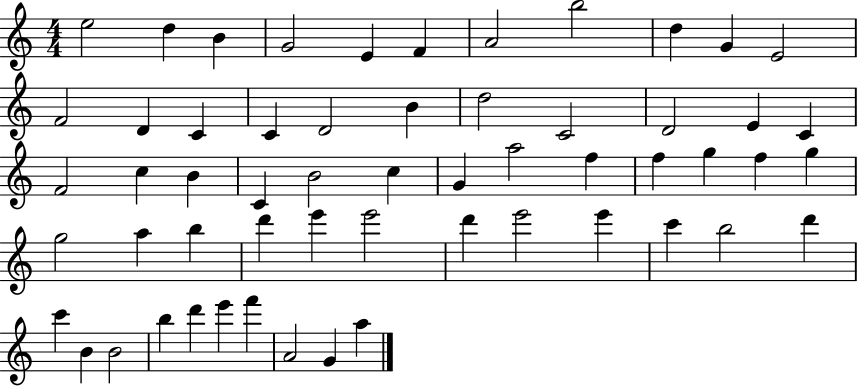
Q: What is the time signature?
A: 4/4